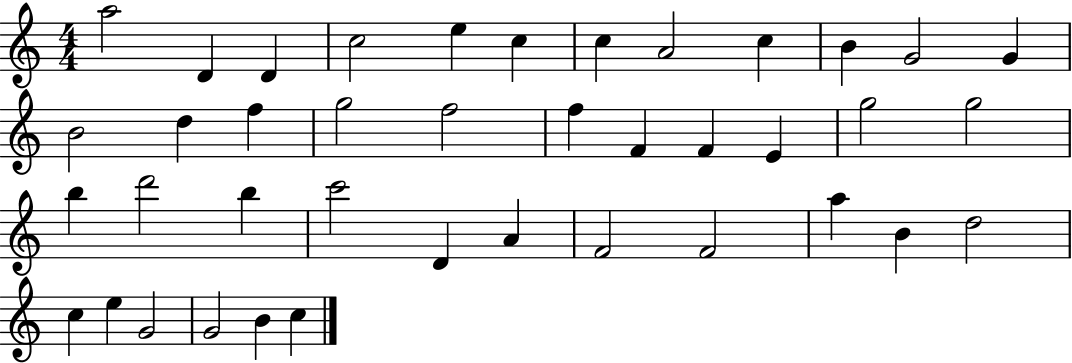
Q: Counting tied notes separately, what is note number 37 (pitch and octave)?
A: G4